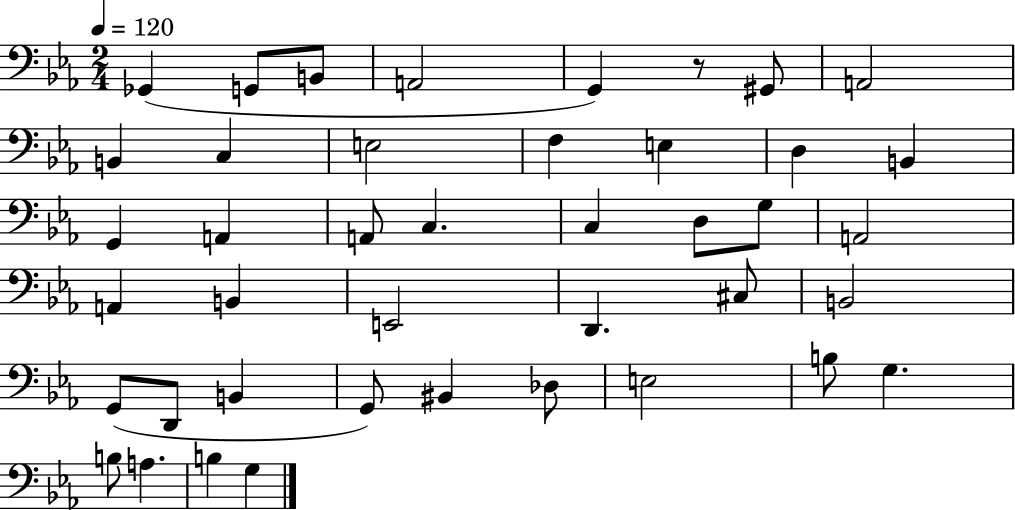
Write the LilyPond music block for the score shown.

{
  \clef bass
  \numericTimeSignature
  \time 2/4
  \key ees \major
  \tempo 4 = 120
  ges,4( g,8 b,8 | a,2 | g,4) r8 gis,8 | a,2 | \break b,4 c4 | e2 | f4 e4 | d4 b,4 | \break g,4 a,4 | a,8 c4. | c4 d8 g8 | a,2 | \break a,4 b,4 | e,2 | d,4. cis8 | b,2 | \break g,8( d,8 b,4 | g,8) bis,4 des8 | e2 | b8 g4. | \break b8 a4. | b4 g4 | \bar "|."
}